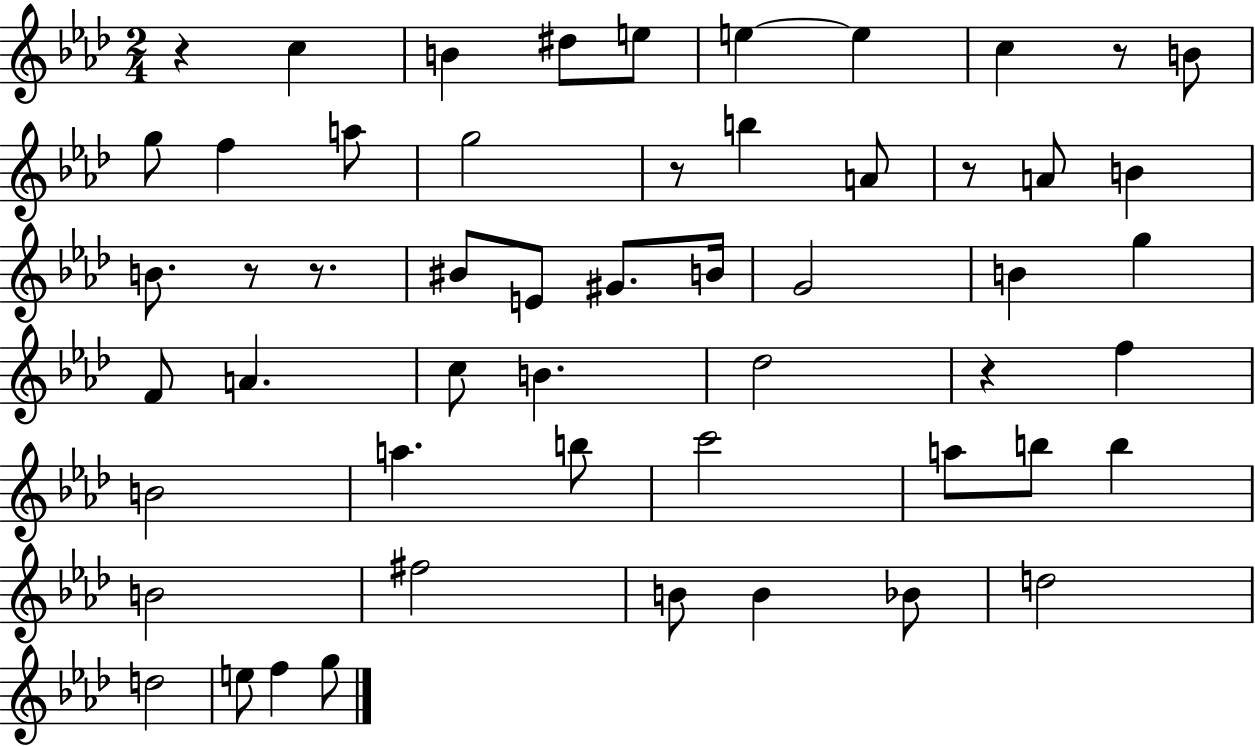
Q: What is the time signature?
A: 2/4